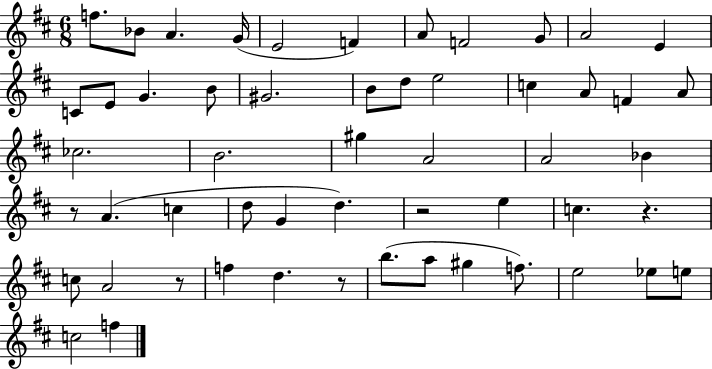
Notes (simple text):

F5/e. Bb4/e A4/q. G4/s E4/h F4/q A4/e F4/h G4/e A4/h E4/q C4/e E4/e G4/q. B4/e G#4/h. B4/e D5/e E5/h C5/q A4/e F4/q A4/e Cb5/h. B4/h. G#5/q A4/h A4/h Bb4/q R/e A4/q. C5/q D5/e G4/q D5/q. R/h E5/q C5/q. R/q. C5/e A4/h R/e F5/q D5/q. R/e B5/e. A5/e G#5/q F5/e. E5/h Eb5/e E5/e C5/h F5/q